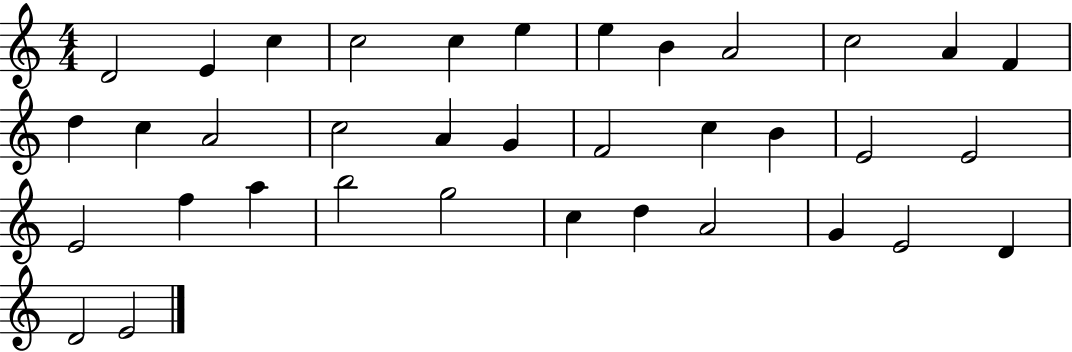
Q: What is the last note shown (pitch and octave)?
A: E4